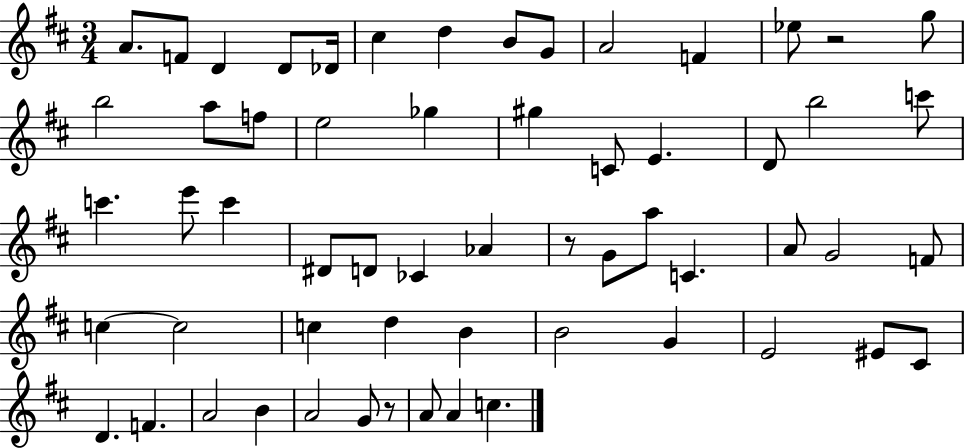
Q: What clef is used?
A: treble